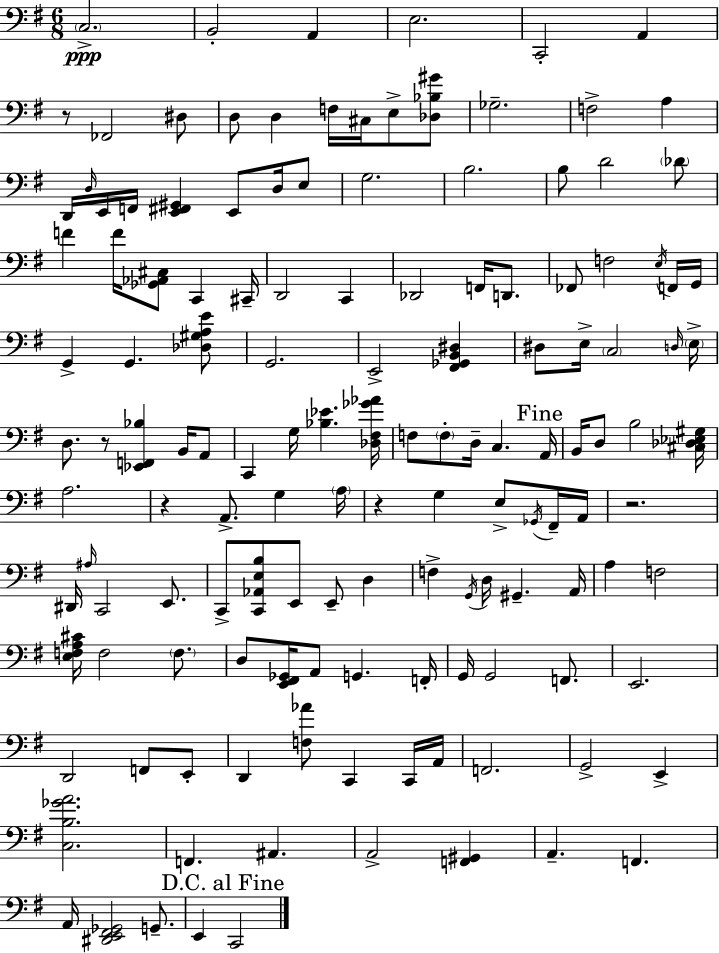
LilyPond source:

{
  \clef bass
  \numericTimeSignature
  \time 6/8
  \key e \minor
  \parenthesize c2.->\ppp | b,2-. a,4 | e2. | c,2-. a,4 | \break r8 fes,2 dis8 | d8 d4 f16 cis16 e8-> <des bes gis'>8 | ges2.-- | f2-> a4 | \break d,16 \grace { d16 } e,16 f,16 <e, fis, gis,>4 e,8 d16 e8 | g2. | b2. | b8 d'2 \parenthesize des'8 | \break f'4 f'16 <ges, aes, cis>8 c,4 cis,16-- | d,2 c,4 | des,2 f,16 d,8. | fes,8 f2 \acciaccatura { e16 } f,16 g,16 | \break g,4-> g,4. <des gis a e'>8 | g,2. | e,2-> <fis, ges, b, dis>4 | dis8 e16-> \parenthesize c2 \grace { d16 } \parenthesize e16-> | \break d8. r8 <ees, f, bes>4 b,16 a,8 | c,4 g16 <bes ees'>4. <des fis ges' aes'>16 | f8 \parenthesize f8-. d16-- c4. a,16 | \once \override Score.RehearsalMark.break-visibility = #begin-of-line-invisible \once \override Score.RehearsalMark.self-alignment-X = #RIGHT \mark "Fine" b,16 d8 b2 <cis des ees gis>16 | \break a2. | r4 a,8.-> g4 \parenthesize a16 | r4 g4 e8-> \acciaccatura { ges,16 } fis,16-- a,16 | r2. | \break dis,16 \grace { ais16 } c,2 e,8. | c,8-> <c, aes, e b>8 e,8 e,8-- d4 | f4-> \acciaccatura { g,16 } d16 gis,4.-- a,16 | a4 f2 | \break <e f a cis'>16 f2 \parenthesize f8. | d8 <e, fis, ges,>16 a,8 g,4. f,16-. | g,16 g,2 f,8. | e,2. | \break d,2 f,8 e,8-. | d,4 <f aes'>8 c,4 c,16 a,16 | f,2. | g,2-> e,4-> | \break <c b ges' a'>2. | f,4. ais,4. | a,2-> <f, gis,>4 | a,4.-- f,4. | \break a,16 <dis, e, fis, ges,>2 g,8.-- | e,4 c,2 | \once \override Score.RehearsalMark.break-visibility = #begin-of-line-invisible \once \override Score.RehearsalMark.self-alignment-X = #RIGHT \mark "D.C. al Fine" \bar "|."
}